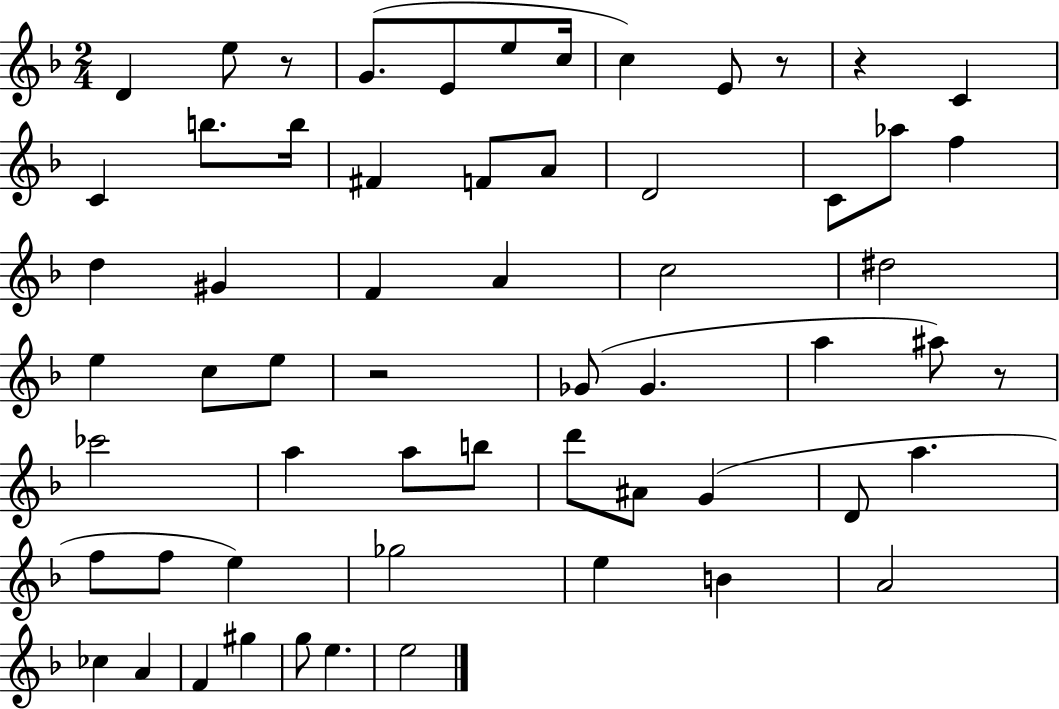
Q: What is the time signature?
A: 2/4